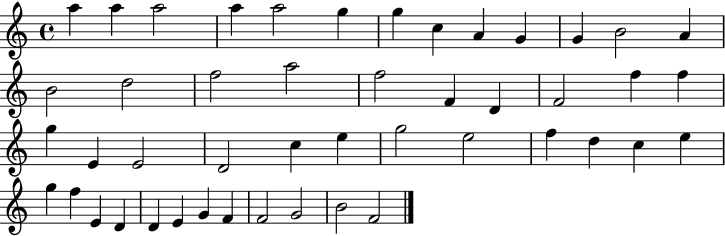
A5/q A5/q A5/h A5/q A5/h G5/q G5/q C5/q A4/q G4/q G4/q B4/h A4/q B4/h D5/h F5/h A5/h F5/h F4/q D4/q F4/h F5/q F5/q G5/q E4/q E4/h D4/h C5/q E5/q G5/h E5/h F5/q D5/q C5/q E5/q G5/q F5/q E4/q D4/q D4/q E4/q G4/q F4/q F4/h G4/h B4/h F4/h